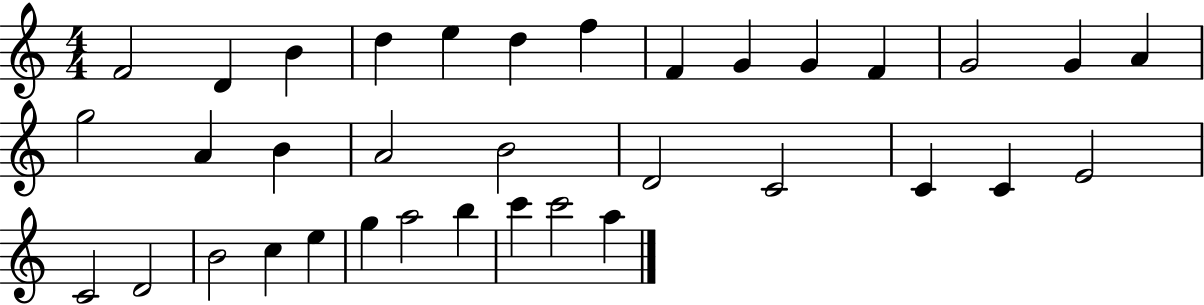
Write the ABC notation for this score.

X:1
T:
M:4/4
L:1/8
K:C
F4 D2 B2 | d2 e2 d2 f2 | F2 G2 G2 F2 | G4 G2 A2 |
g4 A2 B2 | A4 B4 | D4 C4 | C2 C2 E4 |
C4 D4 | B4 c2 e2 | g2 a4 b2 | c'2 c'4 a2 |]